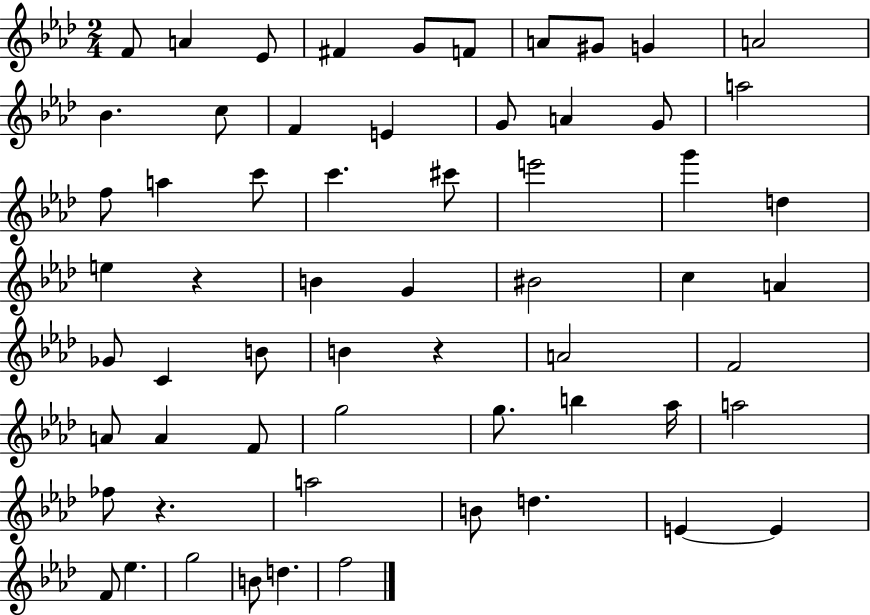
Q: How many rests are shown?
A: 3